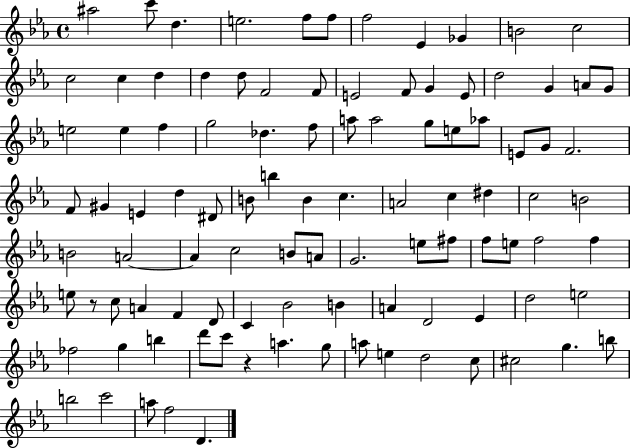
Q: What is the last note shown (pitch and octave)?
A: D4